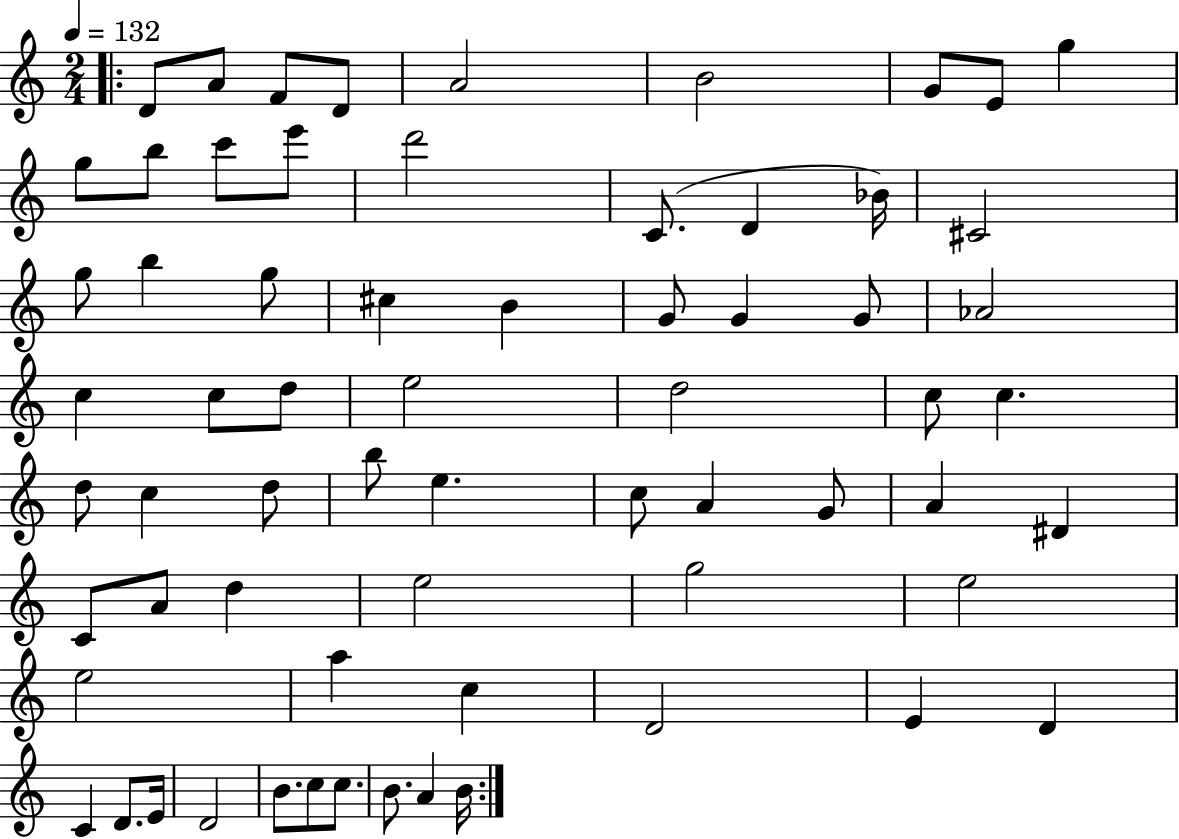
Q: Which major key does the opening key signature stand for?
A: C major